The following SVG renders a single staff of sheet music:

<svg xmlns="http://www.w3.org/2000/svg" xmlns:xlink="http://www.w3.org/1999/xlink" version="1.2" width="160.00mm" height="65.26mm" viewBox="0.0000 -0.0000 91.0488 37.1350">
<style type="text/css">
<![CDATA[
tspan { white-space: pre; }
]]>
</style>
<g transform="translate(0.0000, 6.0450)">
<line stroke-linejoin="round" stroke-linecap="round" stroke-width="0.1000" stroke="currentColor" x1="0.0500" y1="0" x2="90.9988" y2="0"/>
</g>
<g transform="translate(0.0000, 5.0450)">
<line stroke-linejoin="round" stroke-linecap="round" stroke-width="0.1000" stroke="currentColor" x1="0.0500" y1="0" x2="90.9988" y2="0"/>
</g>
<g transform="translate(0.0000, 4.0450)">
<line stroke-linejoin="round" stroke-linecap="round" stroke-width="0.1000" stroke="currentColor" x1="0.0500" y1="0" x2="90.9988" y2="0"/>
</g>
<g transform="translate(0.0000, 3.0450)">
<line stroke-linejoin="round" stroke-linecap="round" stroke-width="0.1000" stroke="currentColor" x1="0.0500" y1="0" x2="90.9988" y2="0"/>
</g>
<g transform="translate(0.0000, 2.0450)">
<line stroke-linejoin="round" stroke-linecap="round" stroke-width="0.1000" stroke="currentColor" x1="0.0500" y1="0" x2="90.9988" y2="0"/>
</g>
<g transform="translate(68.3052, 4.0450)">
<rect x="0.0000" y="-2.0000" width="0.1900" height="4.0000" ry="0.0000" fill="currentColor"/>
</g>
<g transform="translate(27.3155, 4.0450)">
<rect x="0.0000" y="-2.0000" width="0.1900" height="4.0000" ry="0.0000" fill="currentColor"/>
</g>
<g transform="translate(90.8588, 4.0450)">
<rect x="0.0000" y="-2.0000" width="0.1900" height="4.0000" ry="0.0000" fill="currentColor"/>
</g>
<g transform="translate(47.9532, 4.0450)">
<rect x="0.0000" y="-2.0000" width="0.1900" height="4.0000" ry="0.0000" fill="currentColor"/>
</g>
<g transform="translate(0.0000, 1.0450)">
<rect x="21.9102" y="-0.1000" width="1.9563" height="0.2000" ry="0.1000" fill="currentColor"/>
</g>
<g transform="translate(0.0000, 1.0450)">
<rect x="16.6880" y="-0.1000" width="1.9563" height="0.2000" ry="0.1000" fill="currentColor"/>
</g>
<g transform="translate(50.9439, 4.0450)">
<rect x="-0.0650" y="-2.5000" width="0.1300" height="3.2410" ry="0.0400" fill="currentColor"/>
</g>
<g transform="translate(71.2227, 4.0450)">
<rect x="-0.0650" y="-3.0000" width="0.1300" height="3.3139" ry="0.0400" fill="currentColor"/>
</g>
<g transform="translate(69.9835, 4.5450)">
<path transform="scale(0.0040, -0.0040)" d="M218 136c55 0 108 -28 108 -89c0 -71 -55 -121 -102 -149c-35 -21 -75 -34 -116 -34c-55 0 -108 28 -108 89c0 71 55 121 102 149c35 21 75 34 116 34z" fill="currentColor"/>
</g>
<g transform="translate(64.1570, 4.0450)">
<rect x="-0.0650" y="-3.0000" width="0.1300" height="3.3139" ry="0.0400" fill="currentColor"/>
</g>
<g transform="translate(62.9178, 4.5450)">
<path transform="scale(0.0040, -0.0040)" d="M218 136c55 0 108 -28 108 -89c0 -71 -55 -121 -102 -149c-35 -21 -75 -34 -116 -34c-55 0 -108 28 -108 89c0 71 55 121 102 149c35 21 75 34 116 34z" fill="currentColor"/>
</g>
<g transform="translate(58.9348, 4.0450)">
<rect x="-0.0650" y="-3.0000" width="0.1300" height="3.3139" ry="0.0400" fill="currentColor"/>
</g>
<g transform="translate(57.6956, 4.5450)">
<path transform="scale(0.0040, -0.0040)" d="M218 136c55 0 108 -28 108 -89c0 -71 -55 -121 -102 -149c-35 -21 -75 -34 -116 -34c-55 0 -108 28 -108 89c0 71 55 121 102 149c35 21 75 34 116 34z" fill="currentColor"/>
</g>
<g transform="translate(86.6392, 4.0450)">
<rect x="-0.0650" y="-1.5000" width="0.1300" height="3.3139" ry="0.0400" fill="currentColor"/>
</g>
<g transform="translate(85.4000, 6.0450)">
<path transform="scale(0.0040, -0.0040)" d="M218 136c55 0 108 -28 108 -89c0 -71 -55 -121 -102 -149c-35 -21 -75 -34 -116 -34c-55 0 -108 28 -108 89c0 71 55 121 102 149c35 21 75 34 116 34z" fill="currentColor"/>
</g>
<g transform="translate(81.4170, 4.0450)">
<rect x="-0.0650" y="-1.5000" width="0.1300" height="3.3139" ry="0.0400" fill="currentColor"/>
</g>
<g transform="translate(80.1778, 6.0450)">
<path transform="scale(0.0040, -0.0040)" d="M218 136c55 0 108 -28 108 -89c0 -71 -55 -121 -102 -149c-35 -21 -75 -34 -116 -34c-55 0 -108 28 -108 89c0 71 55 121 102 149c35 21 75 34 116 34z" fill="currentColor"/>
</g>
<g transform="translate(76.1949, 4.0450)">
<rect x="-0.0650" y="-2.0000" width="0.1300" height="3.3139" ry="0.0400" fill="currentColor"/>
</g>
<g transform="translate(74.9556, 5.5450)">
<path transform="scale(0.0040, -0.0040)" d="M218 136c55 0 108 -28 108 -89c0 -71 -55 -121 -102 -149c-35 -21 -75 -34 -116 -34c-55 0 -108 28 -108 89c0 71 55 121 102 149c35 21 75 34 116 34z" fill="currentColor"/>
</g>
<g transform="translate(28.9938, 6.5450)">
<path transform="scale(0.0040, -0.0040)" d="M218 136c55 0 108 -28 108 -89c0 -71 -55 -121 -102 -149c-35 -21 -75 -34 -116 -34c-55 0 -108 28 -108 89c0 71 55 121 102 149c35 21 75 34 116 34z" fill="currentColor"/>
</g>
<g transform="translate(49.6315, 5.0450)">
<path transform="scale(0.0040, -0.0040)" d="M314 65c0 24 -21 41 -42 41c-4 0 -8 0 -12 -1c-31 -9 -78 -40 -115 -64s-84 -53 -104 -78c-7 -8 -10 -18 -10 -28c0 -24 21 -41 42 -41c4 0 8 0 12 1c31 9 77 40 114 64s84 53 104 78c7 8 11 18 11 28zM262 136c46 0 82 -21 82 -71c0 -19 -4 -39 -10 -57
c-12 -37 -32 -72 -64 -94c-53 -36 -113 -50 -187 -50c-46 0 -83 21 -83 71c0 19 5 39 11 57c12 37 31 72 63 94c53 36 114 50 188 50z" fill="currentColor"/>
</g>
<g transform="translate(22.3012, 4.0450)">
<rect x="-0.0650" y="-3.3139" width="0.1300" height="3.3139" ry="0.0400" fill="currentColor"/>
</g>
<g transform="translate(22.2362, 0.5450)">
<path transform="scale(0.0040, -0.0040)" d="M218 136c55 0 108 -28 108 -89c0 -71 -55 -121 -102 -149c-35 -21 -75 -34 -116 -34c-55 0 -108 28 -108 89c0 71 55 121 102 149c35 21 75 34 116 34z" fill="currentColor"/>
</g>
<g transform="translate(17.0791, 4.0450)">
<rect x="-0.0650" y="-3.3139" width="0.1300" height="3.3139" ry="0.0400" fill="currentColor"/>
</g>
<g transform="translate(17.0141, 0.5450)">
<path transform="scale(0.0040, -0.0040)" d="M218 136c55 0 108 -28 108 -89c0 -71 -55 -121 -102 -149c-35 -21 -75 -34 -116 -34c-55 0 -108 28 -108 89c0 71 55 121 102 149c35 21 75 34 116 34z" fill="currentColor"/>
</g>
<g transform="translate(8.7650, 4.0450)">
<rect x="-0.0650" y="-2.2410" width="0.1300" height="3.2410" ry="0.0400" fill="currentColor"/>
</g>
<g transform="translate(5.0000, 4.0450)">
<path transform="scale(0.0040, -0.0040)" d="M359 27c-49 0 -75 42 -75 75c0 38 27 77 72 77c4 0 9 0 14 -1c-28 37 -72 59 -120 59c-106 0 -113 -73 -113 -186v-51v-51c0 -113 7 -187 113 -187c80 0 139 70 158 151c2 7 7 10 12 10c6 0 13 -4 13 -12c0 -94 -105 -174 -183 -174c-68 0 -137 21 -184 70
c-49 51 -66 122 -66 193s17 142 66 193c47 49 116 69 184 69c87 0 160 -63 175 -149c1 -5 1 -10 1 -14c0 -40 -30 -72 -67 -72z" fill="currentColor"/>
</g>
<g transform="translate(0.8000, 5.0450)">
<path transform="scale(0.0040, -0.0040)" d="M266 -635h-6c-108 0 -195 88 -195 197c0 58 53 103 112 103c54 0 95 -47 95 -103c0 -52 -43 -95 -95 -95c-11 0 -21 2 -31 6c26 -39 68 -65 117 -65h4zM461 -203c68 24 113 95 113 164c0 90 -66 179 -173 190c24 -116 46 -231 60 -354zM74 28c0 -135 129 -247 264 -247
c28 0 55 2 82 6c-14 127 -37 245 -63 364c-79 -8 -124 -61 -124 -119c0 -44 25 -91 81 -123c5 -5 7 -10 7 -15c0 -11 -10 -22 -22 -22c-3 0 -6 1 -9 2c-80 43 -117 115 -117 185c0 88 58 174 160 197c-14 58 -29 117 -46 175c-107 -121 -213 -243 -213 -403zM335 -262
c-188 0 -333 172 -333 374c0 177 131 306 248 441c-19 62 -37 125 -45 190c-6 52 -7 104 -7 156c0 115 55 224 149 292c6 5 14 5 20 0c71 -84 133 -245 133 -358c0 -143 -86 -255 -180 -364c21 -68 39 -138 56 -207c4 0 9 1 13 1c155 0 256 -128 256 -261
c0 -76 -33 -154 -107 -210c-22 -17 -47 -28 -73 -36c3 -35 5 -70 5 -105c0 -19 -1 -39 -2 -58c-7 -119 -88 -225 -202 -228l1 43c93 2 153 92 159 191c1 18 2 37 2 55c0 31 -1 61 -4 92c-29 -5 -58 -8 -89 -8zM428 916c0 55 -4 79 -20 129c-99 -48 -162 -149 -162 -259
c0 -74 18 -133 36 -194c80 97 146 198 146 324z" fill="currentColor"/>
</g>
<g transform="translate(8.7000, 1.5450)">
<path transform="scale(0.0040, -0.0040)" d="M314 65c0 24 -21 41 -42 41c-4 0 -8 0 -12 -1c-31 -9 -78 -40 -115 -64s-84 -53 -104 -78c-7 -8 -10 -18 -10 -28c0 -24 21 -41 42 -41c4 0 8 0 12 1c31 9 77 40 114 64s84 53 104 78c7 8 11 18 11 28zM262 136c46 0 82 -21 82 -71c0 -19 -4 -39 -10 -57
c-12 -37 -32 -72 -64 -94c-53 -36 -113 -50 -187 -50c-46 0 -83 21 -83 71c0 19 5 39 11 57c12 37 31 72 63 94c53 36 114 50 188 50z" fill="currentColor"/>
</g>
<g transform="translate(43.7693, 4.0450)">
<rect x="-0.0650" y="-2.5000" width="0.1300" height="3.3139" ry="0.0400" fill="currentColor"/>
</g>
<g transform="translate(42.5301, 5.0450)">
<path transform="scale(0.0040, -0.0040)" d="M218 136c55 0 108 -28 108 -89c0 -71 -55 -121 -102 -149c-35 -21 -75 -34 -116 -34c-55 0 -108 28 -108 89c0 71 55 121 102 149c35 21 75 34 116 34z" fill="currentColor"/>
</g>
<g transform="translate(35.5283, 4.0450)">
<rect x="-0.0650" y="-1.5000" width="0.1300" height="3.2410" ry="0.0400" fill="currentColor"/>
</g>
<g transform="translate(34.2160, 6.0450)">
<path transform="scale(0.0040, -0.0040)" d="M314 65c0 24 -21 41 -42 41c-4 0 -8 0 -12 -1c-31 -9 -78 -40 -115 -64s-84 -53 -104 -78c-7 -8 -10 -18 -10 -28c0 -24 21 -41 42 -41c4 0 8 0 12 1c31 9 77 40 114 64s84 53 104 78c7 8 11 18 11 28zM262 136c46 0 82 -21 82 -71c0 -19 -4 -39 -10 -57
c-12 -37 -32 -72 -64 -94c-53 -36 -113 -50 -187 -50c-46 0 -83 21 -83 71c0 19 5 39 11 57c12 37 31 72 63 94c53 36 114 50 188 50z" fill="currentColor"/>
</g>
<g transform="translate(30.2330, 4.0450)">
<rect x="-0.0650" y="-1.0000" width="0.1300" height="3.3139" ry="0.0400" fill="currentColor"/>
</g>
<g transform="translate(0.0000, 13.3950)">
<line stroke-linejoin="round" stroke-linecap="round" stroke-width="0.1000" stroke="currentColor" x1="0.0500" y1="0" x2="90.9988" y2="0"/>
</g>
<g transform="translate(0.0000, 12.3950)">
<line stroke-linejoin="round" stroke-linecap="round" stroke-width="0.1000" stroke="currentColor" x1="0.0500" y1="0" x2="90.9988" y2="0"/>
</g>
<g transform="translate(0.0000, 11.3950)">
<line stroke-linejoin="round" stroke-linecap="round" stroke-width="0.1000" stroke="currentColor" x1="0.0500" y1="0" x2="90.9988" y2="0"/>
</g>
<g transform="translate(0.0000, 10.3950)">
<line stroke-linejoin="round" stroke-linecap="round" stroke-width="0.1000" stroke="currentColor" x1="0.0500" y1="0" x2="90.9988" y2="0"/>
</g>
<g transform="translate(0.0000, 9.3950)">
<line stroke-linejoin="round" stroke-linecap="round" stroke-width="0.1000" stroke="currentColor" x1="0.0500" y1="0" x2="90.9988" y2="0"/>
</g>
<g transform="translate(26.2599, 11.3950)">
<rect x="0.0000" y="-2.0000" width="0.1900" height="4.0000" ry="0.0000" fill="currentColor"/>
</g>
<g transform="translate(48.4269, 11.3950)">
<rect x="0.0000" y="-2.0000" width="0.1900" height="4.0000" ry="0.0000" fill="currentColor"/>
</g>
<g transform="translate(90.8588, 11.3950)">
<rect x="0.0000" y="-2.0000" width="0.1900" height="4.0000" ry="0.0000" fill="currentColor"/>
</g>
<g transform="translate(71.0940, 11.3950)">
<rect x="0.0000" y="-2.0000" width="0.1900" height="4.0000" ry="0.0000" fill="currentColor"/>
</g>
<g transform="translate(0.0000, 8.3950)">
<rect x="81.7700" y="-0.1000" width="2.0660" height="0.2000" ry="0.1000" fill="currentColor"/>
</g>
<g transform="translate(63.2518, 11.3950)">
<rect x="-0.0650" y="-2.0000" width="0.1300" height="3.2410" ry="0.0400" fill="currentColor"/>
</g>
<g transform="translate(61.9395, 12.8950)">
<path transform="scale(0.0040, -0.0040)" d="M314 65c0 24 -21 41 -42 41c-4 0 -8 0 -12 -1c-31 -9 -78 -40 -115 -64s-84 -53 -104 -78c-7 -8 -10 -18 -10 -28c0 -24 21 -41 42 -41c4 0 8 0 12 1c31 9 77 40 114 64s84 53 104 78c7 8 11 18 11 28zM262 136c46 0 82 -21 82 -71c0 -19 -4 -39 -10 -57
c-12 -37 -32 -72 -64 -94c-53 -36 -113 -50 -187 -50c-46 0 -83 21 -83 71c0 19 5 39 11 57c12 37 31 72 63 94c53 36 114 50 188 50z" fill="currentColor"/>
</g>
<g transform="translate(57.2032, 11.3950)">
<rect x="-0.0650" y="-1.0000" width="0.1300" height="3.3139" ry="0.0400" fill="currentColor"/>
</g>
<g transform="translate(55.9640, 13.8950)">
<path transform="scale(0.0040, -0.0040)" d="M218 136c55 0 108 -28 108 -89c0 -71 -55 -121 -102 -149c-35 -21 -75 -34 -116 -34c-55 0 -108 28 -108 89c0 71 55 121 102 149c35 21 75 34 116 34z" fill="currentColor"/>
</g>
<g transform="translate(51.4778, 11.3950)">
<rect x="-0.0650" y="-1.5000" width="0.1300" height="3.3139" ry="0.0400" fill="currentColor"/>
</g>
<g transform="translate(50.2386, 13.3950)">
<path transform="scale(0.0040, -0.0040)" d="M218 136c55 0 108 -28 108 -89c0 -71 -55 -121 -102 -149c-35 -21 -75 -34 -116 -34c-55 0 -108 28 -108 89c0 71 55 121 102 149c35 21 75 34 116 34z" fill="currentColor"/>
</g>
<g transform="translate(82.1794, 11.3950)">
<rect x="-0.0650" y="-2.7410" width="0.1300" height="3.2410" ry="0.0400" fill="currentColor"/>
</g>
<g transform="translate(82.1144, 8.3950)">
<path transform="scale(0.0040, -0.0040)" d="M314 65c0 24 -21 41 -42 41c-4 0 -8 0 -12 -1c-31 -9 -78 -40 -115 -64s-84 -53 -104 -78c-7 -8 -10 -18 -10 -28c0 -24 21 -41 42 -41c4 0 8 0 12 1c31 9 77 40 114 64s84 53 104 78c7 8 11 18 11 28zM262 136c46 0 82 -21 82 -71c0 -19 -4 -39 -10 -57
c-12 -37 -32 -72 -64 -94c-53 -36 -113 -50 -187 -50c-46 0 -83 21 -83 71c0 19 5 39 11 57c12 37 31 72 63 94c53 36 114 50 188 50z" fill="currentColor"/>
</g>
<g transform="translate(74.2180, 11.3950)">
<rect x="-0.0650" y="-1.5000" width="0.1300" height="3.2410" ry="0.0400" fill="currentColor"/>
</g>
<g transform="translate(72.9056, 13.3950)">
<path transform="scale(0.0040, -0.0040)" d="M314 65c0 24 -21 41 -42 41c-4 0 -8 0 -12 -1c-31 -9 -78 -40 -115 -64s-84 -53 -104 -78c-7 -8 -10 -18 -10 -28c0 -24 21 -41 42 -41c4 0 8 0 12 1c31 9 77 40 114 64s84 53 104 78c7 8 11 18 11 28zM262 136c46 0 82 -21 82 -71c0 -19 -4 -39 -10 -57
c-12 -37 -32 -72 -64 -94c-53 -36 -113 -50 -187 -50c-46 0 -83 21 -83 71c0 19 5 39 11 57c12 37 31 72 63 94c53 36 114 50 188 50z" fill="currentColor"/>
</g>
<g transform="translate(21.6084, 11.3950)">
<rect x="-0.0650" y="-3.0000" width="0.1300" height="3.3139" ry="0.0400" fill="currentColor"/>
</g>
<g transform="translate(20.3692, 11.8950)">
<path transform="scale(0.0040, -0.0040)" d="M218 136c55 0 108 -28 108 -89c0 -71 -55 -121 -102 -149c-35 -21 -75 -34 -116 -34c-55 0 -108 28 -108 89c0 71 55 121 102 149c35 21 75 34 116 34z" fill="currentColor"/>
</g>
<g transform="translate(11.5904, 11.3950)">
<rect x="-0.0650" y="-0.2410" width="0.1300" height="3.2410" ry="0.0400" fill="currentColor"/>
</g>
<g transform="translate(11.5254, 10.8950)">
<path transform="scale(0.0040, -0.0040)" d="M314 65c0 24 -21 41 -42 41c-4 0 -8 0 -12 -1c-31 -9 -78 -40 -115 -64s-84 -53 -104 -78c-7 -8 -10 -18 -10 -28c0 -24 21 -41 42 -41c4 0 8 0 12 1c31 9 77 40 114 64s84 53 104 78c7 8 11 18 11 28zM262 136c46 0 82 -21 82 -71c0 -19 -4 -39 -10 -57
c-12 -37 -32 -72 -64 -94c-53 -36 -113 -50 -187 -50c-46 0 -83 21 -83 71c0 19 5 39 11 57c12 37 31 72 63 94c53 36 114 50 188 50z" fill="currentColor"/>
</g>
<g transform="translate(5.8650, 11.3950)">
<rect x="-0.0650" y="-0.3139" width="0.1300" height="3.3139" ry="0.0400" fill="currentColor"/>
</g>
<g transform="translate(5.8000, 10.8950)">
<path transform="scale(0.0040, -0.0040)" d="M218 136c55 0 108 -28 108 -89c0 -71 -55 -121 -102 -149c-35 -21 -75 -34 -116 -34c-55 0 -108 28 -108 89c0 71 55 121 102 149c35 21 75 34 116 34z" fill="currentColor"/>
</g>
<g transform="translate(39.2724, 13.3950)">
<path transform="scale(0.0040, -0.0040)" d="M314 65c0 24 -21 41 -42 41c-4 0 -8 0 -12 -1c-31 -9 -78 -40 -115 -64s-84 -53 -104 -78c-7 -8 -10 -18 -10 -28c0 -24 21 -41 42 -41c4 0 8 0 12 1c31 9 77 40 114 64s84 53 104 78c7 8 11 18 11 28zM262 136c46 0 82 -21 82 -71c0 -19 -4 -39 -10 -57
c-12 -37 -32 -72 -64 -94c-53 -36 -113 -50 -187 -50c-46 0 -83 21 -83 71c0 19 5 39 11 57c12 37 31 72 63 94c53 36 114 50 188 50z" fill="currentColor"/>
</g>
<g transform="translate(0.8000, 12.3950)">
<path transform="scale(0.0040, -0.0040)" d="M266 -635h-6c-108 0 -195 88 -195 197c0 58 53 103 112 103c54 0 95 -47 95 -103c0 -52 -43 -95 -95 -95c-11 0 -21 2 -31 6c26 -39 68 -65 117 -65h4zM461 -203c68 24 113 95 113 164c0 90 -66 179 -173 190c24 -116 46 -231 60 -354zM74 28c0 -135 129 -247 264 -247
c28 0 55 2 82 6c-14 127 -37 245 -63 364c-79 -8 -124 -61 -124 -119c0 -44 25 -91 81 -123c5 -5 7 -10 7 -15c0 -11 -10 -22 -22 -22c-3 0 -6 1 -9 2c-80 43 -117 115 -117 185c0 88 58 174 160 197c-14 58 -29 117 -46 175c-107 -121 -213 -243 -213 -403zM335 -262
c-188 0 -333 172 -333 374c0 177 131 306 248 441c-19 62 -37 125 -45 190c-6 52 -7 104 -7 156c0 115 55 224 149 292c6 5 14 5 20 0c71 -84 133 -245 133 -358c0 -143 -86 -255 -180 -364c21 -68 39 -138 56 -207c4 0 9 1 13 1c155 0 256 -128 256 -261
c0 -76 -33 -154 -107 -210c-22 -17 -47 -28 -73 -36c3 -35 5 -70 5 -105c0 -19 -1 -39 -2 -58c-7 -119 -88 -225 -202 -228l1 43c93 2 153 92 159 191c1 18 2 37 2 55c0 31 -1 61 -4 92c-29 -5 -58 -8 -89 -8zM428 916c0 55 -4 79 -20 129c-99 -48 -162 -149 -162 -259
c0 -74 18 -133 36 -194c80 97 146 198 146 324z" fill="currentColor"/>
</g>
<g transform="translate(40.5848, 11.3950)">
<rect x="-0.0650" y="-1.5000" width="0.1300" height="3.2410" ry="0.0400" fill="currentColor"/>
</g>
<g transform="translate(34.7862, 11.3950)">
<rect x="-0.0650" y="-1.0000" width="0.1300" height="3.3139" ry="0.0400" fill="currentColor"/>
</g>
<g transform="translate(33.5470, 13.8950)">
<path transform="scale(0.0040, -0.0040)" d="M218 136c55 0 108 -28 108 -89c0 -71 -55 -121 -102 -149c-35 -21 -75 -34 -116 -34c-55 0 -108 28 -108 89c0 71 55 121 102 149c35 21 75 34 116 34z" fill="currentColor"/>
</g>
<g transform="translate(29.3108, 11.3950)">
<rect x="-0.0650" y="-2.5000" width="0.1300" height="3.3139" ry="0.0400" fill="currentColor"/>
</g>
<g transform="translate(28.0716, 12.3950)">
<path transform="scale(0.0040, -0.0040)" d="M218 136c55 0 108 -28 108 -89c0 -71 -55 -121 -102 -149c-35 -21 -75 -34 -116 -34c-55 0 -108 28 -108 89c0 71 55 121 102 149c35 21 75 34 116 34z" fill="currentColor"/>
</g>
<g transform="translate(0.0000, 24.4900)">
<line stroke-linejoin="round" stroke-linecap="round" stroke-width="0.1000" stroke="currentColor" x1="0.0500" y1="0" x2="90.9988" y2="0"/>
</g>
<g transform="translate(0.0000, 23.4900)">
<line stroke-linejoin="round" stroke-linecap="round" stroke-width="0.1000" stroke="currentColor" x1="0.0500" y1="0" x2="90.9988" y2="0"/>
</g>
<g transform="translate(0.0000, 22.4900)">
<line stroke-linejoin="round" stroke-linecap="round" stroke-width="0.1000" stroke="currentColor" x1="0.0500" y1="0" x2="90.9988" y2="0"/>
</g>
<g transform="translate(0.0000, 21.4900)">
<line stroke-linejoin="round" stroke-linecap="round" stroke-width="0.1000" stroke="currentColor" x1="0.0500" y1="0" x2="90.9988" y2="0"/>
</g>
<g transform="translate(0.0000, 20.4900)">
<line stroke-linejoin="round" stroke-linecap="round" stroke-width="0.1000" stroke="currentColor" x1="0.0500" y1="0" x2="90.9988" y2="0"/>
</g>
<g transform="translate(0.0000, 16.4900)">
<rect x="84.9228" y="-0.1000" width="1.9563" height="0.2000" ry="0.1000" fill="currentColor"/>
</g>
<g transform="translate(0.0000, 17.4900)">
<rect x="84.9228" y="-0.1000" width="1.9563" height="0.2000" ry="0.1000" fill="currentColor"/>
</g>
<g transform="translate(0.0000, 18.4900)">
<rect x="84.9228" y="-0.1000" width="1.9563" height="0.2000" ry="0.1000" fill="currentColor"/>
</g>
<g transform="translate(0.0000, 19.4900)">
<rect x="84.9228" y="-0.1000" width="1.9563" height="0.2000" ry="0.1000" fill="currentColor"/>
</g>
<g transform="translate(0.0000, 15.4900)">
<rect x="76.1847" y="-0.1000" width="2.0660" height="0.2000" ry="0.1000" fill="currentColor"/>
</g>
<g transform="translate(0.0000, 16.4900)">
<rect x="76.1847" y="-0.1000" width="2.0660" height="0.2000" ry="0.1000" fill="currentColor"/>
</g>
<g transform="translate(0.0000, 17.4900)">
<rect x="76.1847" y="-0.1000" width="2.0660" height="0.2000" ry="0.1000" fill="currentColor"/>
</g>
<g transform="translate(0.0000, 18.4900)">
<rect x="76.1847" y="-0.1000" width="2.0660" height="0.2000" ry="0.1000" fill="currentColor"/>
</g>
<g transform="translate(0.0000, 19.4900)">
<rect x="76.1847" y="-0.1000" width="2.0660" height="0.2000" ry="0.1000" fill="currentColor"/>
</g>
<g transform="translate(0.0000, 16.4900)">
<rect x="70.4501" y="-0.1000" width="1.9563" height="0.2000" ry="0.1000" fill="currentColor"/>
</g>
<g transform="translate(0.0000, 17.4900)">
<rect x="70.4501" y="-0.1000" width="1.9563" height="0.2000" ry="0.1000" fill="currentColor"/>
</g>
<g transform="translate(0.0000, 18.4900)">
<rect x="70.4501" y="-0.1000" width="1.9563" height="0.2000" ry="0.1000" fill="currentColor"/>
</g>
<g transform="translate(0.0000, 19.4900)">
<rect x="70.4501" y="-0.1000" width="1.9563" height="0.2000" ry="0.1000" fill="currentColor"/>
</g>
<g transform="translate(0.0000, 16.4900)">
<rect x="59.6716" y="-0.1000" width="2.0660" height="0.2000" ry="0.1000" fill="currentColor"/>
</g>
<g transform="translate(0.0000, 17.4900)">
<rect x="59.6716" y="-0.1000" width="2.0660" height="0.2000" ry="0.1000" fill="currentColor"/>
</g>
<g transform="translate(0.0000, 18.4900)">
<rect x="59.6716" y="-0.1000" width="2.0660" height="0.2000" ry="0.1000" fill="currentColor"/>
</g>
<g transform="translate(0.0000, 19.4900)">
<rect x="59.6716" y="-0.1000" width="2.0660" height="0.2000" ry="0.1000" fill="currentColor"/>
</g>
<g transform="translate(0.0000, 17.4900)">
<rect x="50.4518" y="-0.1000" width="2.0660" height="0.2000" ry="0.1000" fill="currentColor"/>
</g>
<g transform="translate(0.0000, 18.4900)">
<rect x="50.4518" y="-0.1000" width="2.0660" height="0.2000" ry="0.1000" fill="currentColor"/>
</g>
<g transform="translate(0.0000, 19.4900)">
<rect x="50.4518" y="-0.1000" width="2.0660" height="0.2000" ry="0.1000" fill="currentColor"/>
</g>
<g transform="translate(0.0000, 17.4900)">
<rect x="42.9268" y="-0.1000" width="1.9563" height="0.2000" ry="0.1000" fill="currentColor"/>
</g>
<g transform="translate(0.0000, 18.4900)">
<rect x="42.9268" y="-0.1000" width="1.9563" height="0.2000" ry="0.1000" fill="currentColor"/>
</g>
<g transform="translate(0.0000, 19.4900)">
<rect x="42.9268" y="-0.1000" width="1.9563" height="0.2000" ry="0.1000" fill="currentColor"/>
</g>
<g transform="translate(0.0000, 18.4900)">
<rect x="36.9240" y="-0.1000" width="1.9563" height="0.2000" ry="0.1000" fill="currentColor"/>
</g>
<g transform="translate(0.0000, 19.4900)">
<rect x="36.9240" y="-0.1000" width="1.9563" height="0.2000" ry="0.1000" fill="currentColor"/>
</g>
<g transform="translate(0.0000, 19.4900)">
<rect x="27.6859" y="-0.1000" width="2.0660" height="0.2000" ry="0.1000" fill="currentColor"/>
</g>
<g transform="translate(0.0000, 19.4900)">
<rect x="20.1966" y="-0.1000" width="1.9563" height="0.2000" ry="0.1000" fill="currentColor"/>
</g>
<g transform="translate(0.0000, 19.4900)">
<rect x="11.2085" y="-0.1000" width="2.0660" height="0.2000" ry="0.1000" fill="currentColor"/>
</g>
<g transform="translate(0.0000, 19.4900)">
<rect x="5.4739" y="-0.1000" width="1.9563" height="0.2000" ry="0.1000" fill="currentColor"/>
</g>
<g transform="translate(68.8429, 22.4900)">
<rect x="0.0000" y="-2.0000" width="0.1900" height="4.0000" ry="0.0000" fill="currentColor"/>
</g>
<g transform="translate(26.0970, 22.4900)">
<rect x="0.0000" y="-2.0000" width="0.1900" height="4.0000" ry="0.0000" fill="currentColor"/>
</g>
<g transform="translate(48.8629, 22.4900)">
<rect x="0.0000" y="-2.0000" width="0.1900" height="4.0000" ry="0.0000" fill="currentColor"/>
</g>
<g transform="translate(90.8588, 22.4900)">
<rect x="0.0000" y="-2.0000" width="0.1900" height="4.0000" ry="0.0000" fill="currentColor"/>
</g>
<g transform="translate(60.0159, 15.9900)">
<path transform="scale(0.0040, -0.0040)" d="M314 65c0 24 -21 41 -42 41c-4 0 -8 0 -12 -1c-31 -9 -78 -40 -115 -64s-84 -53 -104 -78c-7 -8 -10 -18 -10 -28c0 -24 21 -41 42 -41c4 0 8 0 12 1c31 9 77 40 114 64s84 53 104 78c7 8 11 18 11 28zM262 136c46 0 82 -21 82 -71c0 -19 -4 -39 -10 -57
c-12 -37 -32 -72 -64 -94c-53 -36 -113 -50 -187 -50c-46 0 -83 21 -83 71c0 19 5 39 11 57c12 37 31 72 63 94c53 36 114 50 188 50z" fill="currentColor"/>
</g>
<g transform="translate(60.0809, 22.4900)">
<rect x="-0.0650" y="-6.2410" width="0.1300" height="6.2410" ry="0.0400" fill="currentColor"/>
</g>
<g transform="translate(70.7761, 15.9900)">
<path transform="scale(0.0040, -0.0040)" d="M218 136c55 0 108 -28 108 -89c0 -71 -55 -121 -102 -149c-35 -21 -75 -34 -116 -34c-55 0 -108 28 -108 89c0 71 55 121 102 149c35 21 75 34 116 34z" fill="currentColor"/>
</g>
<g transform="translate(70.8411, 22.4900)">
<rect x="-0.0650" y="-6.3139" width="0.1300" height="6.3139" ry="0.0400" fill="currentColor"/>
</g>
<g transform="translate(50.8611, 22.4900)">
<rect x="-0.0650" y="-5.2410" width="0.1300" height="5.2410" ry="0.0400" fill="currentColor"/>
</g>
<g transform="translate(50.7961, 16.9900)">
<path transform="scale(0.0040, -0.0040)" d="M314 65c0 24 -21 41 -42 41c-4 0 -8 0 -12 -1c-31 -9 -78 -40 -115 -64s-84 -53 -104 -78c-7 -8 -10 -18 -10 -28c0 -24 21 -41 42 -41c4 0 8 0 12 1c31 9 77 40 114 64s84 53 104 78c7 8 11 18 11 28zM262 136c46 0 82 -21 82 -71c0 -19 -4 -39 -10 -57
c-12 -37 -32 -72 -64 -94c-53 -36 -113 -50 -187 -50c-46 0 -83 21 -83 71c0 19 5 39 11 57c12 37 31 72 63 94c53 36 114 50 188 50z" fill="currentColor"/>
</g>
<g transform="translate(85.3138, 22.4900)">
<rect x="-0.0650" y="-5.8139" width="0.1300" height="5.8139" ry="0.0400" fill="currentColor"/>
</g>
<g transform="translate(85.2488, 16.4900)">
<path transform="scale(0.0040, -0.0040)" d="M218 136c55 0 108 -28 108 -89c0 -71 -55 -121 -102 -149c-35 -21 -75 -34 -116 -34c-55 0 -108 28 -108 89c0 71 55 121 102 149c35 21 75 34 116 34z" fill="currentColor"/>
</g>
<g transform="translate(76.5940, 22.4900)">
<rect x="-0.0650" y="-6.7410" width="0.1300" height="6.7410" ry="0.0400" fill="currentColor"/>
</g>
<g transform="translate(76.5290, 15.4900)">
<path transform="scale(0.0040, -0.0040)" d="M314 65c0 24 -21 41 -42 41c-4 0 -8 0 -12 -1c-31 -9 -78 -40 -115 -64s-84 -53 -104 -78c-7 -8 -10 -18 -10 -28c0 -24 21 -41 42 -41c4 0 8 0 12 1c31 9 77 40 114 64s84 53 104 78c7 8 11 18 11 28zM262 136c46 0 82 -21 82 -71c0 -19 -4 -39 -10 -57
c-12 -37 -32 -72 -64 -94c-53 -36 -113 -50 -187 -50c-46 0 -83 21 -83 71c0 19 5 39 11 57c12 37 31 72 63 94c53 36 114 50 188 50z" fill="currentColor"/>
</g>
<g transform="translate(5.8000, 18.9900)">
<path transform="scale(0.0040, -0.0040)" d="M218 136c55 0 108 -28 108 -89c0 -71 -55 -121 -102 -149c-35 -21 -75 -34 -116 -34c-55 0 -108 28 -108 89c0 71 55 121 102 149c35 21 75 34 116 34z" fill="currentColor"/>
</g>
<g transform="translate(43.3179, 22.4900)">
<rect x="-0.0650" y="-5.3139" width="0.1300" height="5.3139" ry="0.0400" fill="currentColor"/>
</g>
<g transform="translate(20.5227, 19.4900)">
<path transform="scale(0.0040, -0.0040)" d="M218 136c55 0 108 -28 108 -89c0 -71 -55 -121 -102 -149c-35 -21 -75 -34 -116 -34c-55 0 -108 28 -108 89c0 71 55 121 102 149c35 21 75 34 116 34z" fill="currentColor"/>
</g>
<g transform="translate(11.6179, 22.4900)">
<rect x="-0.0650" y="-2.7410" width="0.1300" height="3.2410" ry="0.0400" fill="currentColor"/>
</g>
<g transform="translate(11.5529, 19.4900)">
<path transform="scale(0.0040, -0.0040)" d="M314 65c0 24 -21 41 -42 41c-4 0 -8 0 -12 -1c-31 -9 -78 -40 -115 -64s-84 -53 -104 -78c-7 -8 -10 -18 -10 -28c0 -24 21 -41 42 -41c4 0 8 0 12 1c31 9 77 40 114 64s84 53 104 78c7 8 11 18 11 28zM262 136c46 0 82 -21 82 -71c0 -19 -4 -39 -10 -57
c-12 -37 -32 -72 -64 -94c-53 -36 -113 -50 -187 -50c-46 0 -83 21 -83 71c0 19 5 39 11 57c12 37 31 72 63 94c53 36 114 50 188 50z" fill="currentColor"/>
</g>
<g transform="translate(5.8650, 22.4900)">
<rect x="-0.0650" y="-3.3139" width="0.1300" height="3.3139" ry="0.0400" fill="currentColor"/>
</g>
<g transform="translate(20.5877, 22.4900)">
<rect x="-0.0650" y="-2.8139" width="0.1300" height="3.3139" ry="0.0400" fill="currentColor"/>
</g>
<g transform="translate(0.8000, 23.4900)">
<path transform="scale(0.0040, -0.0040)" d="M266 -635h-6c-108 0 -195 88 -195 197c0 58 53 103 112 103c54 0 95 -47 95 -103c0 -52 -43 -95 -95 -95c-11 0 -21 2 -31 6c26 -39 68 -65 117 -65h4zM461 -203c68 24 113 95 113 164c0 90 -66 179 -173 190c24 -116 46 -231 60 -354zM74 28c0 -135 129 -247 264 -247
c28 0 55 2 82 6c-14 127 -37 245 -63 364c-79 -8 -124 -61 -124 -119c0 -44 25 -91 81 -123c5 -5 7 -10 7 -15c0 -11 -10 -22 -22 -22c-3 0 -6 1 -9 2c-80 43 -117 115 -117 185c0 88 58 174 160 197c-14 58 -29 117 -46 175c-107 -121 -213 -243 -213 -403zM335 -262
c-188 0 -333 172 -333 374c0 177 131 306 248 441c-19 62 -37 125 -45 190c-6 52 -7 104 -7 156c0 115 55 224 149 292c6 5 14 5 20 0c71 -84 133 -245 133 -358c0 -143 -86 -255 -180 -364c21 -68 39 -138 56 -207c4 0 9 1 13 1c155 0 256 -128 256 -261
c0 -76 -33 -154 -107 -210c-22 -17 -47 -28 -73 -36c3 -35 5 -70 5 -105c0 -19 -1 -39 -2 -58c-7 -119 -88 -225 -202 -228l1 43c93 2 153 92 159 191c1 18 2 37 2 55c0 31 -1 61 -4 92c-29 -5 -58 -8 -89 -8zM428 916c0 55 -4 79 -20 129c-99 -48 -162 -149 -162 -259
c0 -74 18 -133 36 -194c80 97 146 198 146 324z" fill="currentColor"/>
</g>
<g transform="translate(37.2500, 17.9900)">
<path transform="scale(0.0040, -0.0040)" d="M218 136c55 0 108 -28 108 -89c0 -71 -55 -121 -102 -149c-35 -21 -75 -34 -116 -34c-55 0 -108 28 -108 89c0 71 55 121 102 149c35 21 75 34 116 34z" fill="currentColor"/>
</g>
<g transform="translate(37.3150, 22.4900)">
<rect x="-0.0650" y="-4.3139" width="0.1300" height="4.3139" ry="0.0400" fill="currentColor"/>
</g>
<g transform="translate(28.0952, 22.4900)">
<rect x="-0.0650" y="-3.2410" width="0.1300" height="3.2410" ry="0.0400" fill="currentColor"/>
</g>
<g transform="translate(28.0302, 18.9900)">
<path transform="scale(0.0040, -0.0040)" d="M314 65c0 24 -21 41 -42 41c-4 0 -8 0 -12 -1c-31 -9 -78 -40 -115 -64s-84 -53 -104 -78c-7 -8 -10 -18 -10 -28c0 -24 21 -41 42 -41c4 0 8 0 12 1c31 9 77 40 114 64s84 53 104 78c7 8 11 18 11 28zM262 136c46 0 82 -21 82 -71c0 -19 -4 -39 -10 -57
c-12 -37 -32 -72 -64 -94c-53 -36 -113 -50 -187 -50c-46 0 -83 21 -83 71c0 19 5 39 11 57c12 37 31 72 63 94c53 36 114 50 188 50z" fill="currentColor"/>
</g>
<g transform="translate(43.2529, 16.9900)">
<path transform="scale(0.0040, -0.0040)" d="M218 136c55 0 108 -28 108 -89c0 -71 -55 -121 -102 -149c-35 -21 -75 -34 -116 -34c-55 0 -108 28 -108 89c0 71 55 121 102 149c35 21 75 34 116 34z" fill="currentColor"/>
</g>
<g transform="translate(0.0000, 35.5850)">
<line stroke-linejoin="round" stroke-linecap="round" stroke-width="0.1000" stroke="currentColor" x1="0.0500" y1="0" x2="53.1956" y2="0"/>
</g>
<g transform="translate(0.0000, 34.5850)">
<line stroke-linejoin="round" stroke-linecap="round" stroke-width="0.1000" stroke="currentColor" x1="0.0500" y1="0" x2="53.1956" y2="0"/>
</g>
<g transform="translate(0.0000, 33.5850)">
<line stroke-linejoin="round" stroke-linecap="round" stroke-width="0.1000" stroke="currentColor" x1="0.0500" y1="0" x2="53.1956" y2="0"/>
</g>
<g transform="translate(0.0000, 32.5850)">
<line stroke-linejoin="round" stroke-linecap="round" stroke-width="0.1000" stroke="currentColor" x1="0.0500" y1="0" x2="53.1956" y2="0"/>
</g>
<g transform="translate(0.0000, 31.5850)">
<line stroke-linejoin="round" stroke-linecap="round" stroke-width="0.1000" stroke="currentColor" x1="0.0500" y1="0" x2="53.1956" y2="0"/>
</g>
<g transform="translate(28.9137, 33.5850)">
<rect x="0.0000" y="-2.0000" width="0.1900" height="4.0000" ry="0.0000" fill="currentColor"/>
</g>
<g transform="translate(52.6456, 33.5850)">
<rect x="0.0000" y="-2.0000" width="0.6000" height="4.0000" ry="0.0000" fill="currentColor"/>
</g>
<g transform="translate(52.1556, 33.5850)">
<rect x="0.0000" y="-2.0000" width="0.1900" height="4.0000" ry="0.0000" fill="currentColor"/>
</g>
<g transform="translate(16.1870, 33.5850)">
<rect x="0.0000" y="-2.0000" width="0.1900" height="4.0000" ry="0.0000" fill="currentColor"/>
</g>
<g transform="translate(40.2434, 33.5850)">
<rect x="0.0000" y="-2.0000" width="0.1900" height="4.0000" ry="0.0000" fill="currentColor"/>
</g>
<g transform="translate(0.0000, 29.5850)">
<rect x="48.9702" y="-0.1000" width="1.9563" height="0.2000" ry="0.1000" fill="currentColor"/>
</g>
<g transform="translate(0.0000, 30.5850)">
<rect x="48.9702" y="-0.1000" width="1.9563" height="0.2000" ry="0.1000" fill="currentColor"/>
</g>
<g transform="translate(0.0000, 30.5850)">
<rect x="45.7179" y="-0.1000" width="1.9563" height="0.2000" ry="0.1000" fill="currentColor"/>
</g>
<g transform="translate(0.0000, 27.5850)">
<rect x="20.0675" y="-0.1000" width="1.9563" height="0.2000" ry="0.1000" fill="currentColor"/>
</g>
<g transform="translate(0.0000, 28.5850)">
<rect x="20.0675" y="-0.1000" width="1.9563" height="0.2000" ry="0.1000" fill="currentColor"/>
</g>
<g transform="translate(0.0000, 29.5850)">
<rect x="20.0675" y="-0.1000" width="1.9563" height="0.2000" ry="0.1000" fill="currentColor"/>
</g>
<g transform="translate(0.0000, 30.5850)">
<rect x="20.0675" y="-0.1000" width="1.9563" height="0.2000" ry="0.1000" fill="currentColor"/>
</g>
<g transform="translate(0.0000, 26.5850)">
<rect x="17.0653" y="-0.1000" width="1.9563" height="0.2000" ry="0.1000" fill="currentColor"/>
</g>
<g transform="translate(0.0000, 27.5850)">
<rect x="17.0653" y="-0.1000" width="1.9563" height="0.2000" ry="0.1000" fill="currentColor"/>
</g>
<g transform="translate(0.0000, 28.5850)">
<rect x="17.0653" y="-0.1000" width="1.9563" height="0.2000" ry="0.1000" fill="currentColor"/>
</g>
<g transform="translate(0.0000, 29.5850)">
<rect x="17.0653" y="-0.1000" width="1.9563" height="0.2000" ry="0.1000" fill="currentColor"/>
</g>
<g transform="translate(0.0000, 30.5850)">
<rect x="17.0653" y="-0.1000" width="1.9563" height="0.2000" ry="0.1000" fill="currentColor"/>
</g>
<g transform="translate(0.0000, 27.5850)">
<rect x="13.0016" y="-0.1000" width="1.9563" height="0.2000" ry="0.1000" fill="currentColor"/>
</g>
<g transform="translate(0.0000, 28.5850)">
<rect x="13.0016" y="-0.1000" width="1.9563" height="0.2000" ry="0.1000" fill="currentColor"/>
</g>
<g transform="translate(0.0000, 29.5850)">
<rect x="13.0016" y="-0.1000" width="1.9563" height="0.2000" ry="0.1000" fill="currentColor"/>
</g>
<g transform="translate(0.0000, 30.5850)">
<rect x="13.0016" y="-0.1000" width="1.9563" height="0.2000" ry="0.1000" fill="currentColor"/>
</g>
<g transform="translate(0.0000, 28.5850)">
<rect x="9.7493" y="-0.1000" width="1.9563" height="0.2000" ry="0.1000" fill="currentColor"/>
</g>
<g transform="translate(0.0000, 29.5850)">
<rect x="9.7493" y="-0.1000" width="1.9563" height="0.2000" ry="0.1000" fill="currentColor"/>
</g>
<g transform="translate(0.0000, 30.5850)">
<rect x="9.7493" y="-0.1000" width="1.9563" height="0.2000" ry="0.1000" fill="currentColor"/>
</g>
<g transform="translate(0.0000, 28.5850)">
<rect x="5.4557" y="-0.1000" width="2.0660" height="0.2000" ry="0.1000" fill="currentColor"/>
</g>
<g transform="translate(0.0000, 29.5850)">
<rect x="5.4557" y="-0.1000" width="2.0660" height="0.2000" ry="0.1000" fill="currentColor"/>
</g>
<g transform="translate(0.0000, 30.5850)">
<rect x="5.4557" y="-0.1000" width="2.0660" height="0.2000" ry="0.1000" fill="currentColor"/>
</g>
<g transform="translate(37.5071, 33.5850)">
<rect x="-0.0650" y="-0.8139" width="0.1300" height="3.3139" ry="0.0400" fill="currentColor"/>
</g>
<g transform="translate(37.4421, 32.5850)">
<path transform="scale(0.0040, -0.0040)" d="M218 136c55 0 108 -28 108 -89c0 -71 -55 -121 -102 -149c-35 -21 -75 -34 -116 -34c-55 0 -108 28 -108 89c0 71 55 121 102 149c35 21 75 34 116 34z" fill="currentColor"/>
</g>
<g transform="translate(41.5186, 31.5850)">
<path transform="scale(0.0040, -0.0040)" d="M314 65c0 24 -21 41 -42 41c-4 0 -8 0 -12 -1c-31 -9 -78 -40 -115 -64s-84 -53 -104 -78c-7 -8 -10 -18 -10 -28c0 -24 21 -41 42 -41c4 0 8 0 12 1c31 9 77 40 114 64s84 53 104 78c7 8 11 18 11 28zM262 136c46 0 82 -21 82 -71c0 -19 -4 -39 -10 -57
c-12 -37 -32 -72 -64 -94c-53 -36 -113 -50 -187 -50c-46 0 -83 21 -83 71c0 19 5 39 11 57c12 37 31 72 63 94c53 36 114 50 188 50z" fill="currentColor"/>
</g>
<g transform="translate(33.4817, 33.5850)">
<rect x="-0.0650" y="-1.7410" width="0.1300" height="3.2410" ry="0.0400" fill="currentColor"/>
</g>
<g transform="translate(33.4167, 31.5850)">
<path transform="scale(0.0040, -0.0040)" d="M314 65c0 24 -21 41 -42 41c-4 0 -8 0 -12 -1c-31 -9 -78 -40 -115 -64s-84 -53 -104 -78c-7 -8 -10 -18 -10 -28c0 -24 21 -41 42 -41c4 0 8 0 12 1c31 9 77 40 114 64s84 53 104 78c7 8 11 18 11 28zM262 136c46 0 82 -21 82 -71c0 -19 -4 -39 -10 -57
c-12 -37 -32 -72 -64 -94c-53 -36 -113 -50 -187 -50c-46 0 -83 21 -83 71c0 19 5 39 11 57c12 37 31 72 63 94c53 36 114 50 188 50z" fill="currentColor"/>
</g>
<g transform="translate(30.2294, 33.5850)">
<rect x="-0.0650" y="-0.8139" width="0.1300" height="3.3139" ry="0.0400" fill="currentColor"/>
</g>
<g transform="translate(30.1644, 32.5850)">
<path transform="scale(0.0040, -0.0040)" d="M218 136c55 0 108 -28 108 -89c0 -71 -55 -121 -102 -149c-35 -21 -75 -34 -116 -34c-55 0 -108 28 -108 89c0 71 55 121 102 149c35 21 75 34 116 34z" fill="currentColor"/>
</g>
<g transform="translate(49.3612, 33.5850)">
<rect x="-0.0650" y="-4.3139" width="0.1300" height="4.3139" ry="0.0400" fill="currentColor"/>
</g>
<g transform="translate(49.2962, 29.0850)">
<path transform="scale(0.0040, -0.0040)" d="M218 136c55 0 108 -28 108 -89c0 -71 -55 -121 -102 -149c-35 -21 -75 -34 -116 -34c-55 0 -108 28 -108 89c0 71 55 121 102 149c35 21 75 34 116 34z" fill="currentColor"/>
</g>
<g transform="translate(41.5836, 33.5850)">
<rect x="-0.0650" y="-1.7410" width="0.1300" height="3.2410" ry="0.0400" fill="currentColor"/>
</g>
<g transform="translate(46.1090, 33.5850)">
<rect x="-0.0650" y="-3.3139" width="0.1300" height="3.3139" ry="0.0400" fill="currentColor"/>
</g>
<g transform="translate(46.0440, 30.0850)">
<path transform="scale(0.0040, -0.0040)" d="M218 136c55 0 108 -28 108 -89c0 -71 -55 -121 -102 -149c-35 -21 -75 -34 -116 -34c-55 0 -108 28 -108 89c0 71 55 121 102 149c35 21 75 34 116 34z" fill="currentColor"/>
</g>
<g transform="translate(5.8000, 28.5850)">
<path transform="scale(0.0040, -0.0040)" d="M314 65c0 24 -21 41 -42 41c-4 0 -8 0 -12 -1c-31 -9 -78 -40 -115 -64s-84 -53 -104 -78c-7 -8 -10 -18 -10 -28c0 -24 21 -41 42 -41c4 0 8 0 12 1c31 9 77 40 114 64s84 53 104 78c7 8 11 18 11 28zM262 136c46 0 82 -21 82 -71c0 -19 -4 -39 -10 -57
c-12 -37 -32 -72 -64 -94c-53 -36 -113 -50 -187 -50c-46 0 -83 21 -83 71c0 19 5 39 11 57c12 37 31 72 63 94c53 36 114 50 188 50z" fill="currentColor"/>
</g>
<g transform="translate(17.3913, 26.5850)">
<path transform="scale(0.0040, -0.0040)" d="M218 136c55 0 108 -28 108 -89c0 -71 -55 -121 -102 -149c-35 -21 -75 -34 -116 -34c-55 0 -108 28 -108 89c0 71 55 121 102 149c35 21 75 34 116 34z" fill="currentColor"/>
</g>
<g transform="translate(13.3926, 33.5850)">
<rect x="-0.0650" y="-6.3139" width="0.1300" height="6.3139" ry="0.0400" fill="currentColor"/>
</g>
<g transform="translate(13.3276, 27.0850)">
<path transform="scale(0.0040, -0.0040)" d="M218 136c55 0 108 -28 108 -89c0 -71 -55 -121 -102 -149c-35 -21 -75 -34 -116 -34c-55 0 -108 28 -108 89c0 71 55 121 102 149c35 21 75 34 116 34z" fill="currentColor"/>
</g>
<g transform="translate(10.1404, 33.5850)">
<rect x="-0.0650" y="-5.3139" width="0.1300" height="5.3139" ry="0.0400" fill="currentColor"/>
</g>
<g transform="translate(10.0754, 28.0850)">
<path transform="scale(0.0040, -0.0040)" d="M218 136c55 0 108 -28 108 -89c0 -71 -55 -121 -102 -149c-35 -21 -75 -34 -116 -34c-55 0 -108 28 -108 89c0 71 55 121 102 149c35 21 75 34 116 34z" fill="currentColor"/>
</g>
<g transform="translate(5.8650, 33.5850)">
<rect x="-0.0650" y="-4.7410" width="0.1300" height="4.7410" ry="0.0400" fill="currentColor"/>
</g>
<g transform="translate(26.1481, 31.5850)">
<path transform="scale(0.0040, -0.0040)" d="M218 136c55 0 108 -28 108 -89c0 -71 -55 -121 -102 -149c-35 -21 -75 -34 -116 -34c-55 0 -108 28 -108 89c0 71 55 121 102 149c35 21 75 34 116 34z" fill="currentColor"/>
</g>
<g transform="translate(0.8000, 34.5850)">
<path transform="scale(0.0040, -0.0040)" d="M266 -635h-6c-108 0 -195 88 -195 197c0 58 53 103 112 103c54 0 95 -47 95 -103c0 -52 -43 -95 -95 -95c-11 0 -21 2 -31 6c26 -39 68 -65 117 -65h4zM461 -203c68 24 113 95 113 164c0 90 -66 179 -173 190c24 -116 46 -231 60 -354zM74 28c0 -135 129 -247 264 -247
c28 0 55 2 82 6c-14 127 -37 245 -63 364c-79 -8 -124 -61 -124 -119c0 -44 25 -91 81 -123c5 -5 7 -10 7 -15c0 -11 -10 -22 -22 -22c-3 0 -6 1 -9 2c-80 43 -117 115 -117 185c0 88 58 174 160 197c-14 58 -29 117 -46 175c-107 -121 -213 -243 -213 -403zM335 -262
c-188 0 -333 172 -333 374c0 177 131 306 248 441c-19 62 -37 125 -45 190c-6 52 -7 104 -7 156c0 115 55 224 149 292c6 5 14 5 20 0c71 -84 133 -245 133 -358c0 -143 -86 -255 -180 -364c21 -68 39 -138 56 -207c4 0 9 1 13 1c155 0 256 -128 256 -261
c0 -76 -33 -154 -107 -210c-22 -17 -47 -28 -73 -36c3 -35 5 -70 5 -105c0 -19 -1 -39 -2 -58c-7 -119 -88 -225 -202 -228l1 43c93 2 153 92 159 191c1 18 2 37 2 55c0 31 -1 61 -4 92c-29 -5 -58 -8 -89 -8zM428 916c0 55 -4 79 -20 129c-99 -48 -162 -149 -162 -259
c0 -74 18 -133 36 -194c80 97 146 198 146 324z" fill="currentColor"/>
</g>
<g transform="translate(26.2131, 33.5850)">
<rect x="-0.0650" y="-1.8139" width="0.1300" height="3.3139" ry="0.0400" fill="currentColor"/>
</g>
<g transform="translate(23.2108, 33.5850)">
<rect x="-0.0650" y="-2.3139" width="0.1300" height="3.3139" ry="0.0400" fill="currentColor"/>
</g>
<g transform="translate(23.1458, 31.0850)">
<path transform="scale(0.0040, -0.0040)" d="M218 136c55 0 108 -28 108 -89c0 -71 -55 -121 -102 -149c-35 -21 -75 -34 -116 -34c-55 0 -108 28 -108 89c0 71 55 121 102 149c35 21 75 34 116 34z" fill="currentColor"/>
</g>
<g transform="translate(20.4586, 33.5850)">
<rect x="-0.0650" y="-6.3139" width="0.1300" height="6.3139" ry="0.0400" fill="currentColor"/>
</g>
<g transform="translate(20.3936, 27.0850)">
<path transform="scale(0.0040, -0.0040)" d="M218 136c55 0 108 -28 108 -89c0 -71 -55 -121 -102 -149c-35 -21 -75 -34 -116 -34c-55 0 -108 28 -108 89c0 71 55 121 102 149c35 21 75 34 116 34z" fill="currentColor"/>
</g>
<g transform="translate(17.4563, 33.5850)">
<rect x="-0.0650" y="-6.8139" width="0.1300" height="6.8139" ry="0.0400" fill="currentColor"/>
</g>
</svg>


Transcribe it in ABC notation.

X:1
T:
M:C
L:1/8
K:C
g4 b2 b2 | D2 E4 G2 | G4 A2 A2 | A2 F2 E2 E2 |
c2 c4 A2 | G2 D2 E4 | E2 D2 F4 | E4 a4 |
b2 a4 a2 | b4 d'2 f'2 | f'4 a'4 | a'2 b'4 g'2 |
e'4 f'2 a'2 | b'2 a'2 g2 f2 | d2 f4 d2 | f4 b2 d'2 |]